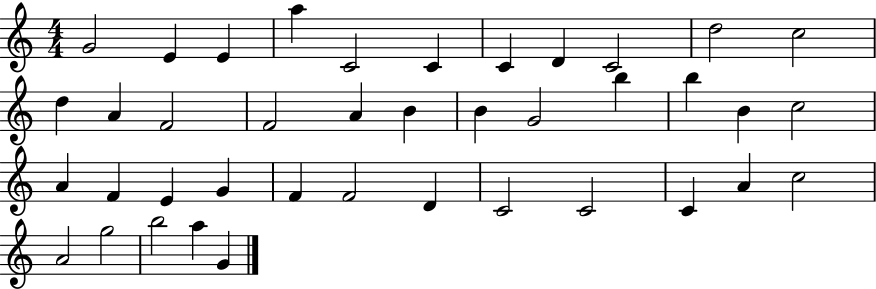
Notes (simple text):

G4/h E4/q E4/q A5/q C4/h C4/q C4/q D4/q C4/h D5/h C5/h D5/q A4/q F4/h F4/h A4/q B4/q B4/q G4/h B5/q B5/q B4/q C5/h A4/q F4/q E4/q G4/q F4/q F4/h D4/q C4/h C4/h C4/q A4/q C5/h A4/h G5/h B5/h A5/q G4/q